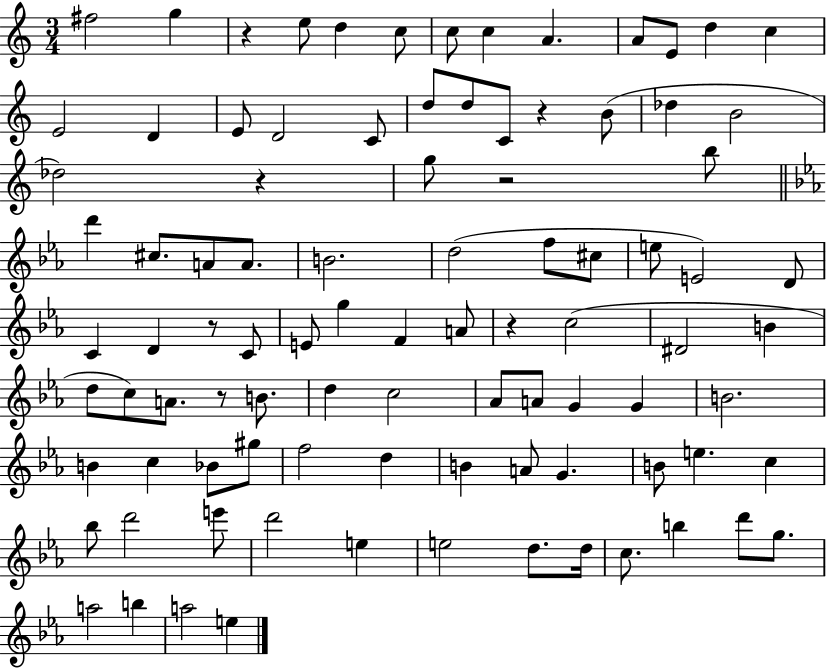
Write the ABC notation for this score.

X:1
T:
M:3/4
L:1/8
K:C
^f4 g2 | z2 e d2 c | c c2 A3 | A E d2 c2 |
E4 D2 | E D4 C | d d C z2 (B | _d2 B4 |
_d4) z2 | g z4 b ||
K:Cm
d'2 ^c3/2 =A =A3/2 | =B6 | (d4 f ^c | =e =E4) D |
C2 D2 z C | =E g2 F2 =A | z2 (c4 | ^D4 =B2 |
d c) =A3/2 z =B3/2 | d2 c4 | A =A G2 G2 | =B6 |
=B2 c2 _B ^g | f4 d2 | =B2 =A G3 | =B =e3 c2 |
b d'4 =e' | d'4 =e2 | =e4 d3/2 d/2 | c3/2 =b2 d' g3/2 |
=a4 =b2 | =a4 =e2 |]